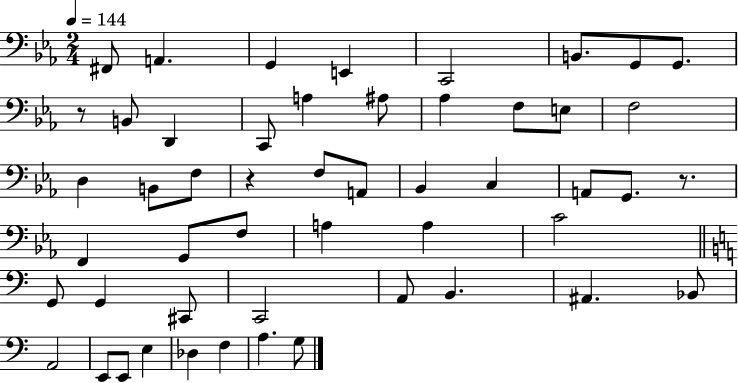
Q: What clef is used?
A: bass